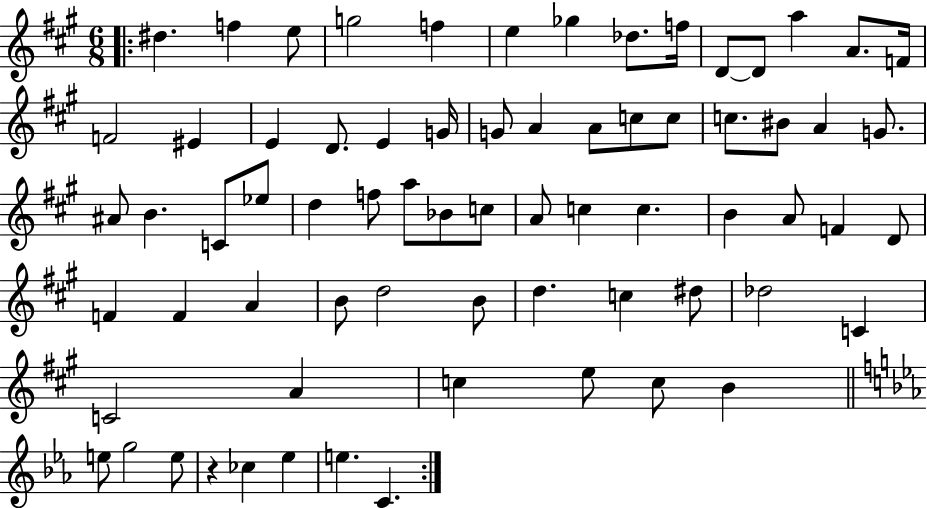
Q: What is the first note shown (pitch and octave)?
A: D#5